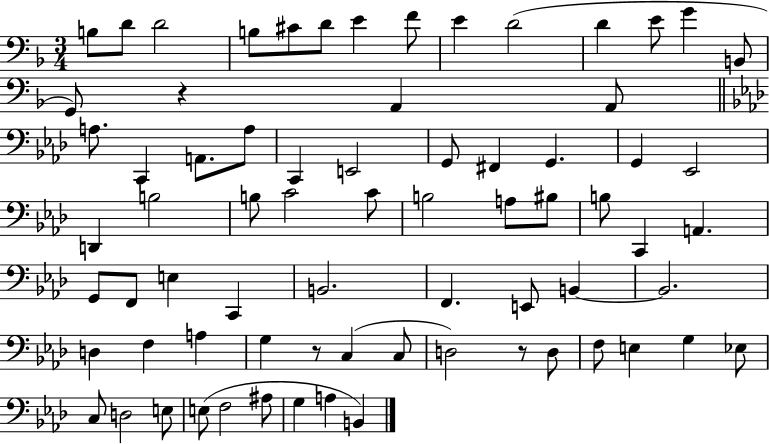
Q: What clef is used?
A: bass